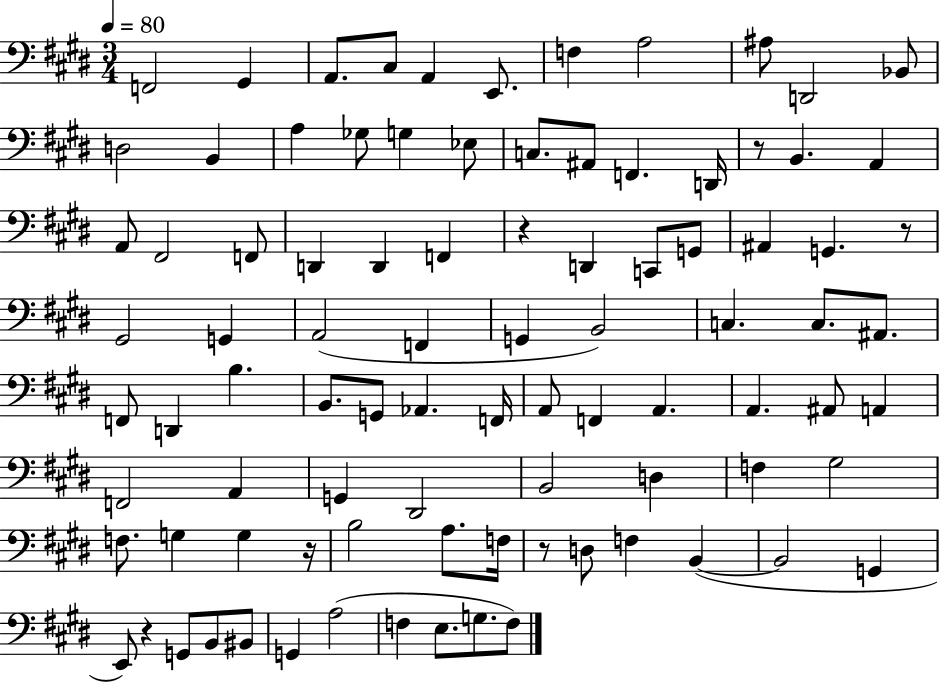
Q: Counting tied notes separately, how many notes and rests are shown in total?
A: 91